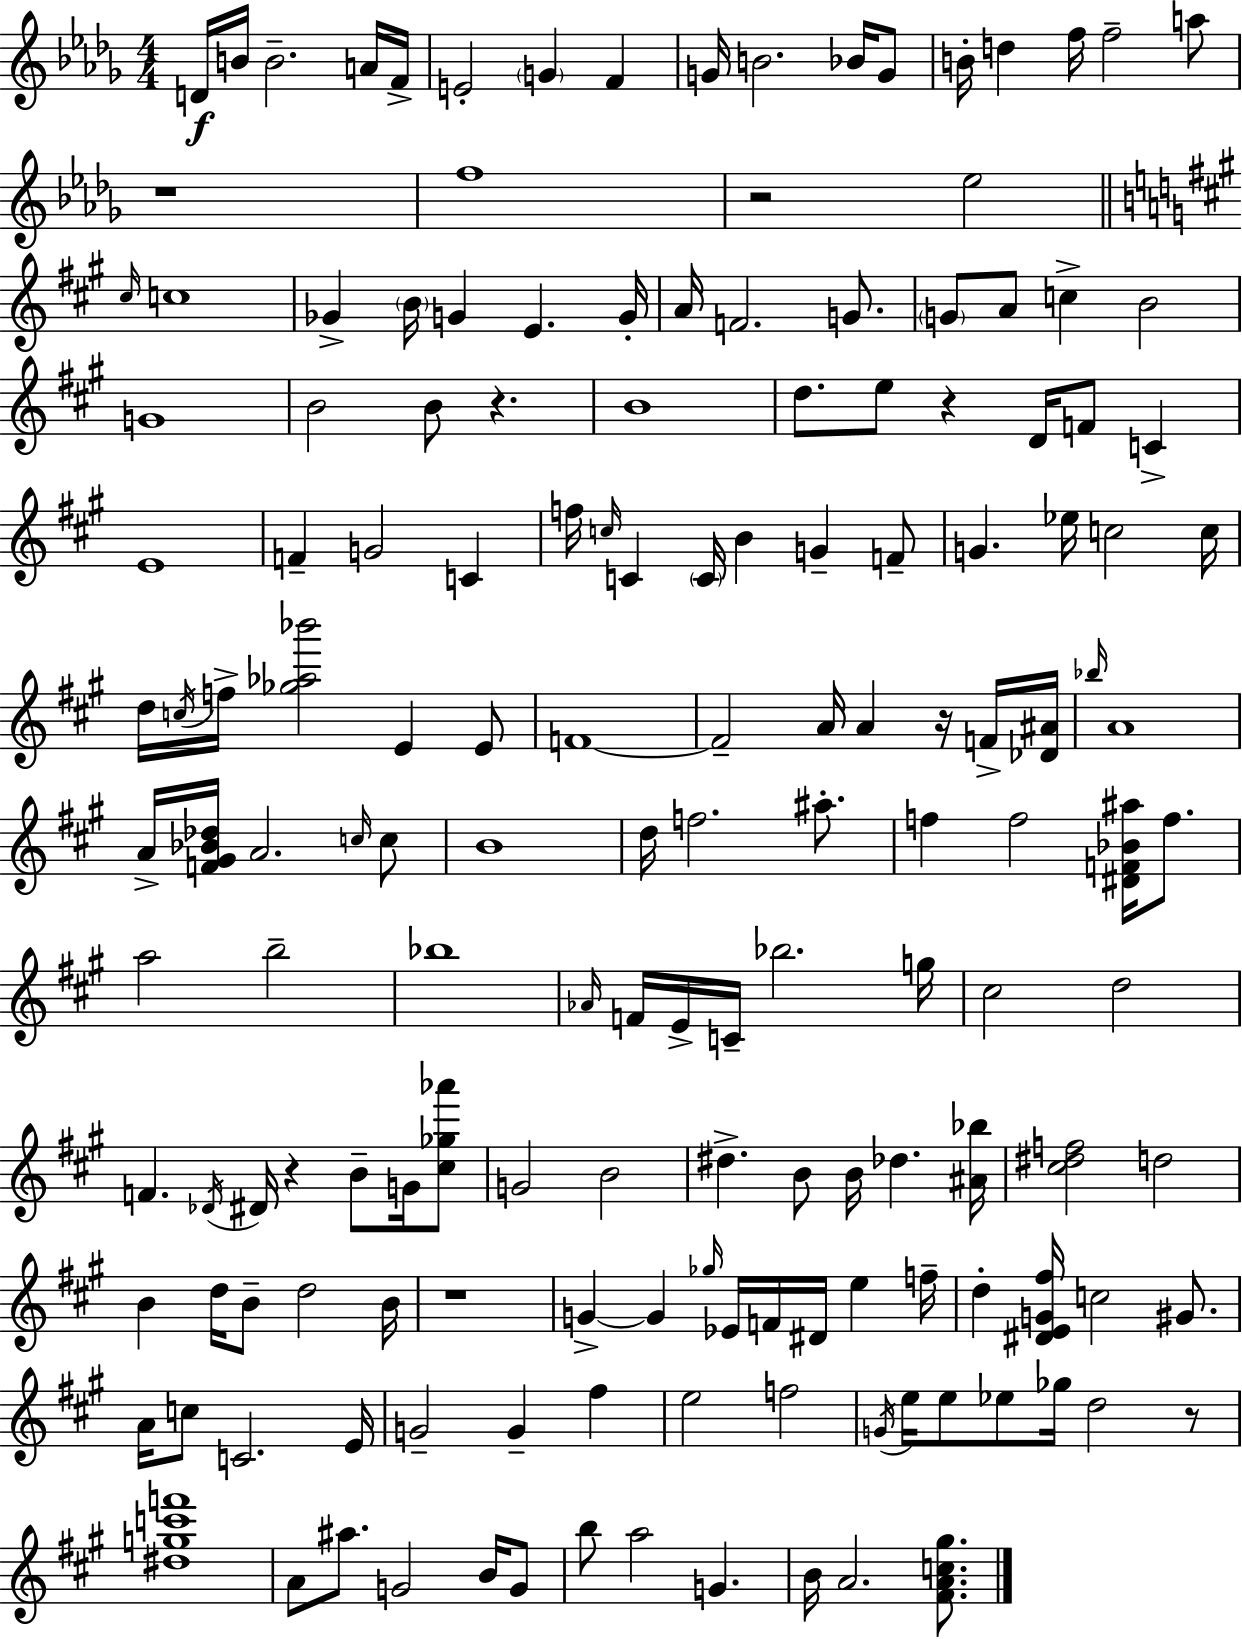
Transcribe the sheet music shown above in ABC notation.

X:1
T:
M:4/4
L:1/8
K:Bbm
!f!=D/2 =B/2 !tenuto!=B6 =A/2 !accent!F/2 | .=E4 =G2 F2 | =G/2 =B6 _B/2 =G | .=B/2 =d2 f/2 !tenuto!f4 =a |
z8 | f8 | z4 e4 ||
K:A
{c/2} =c8 | !accent!_G2 B/2 =G2 E3 .=G/2 | A/2 =F6 =G3/2 | =G A !accent!=c2 B4 |
=G8 | B4 B z3 | B8 | d3/2 e z2 D/2 =F !accent!=C2 |
E8 | !tenuto!=F2 =G4 =C2 | =f/2 {=c/2} =C2 =C/2 B2 !tenuto!=G2 !tenuto!=F | =G3 _e/2 =c4 =c/2 |
d/2 {/=c/2} !accent!=f/2 [_g_a_b']4 E2 E | =F8- | !tenuto!=F4 A/2 A2 z/2 !accent!=F/2 [_D^A]/2 | {_b/2} A8 |
!accent!A/2 [=FG_B_d]/2 A6 {=c/2} =c | B8 | d/2 =f6 .^a3/2 | =f2 =f4 [^D=F_B^a]/2 =f3/2 |
a4 !tenuto!b4 | _b8 | {_A/2} =F/2 !accent!E/2 !tenuto!=C/2 _b6 =g/2 | c4 d4 |
=F3 {/_D/2} ^D/2 z2 !tenuto!B =G/2 [c_g_a'] | =G4 B4 | !accent!^d3 B B/2 _d3 [^A_b]/2 | [c^d=f]4 =d4 |
B2 d/2 !tenuto!B d4 B/2 | z8 | !accent!=G2- =G2 {_g/2} _E/2 =F/2 ^D/2 =e2 !tenuto!=f/2 | .d2 [^DE=Gf]/2 =c4 ^G3/2 |
A/2 =c =C6 E/2 | !tenuto!=G4 !tenuto!=G2 f2 | e4 =f4 | {/=G/2} e/2 e _e _g/2 d4 z |
[^d=g=c'=f']8 | A ^a3/2 =G4 B/2 =G | b a4 =G3 | B/2 A6 [FA=cg]3/2 |]